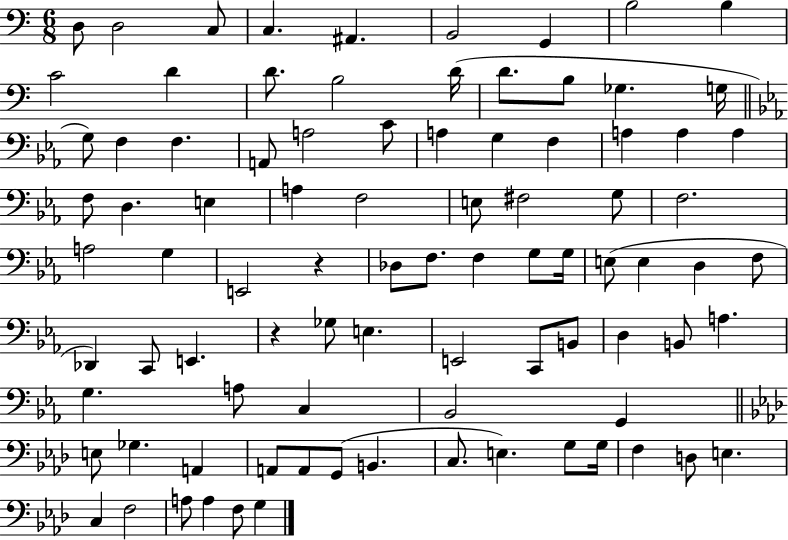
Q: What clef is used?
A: bass